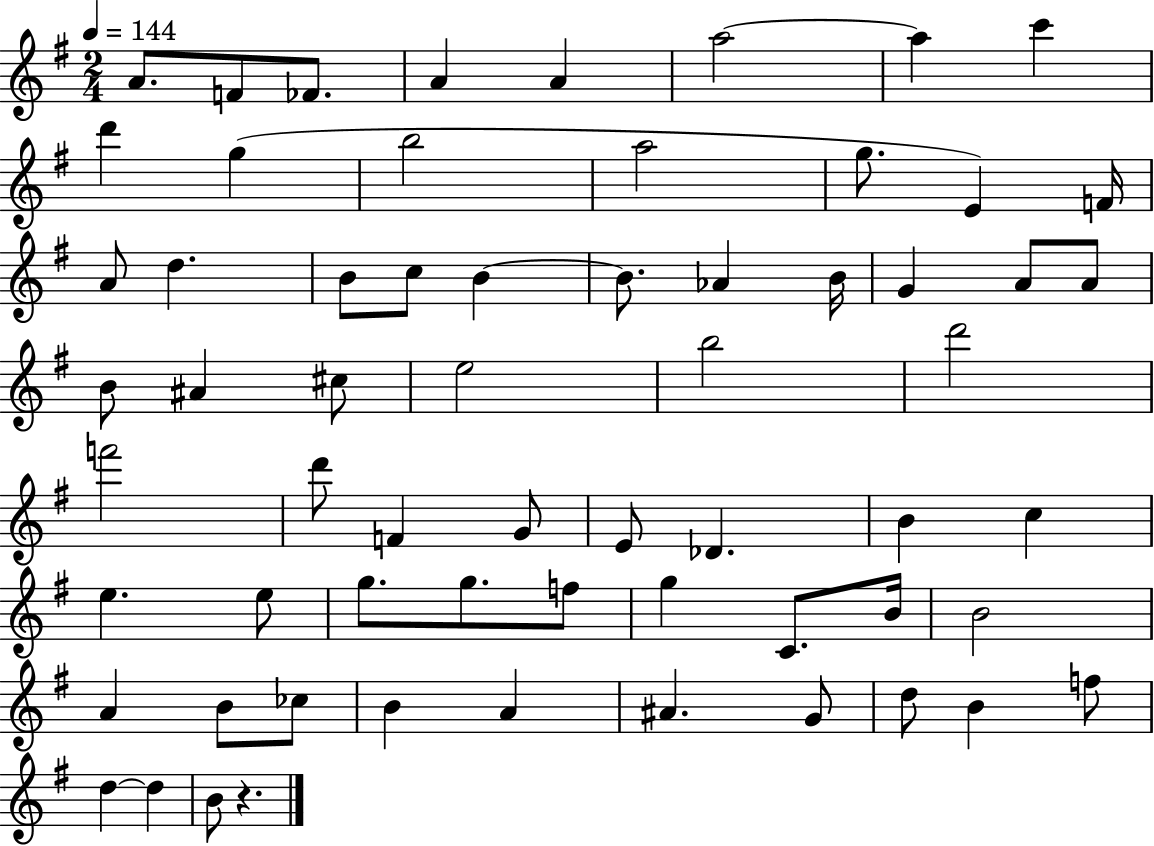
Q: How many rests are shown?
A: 1